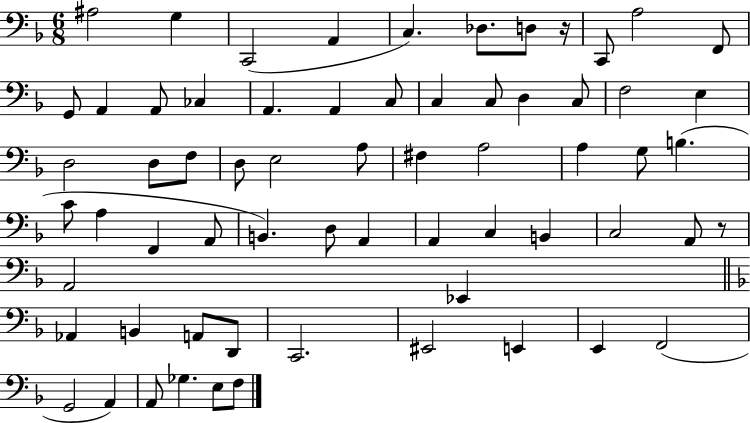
A#3/h G3/q C2/h A2/q C3/q. Db3/e. D3/e R/s C2/e A3/h F2/e G2/e A2/q A2/e Cb3/q A2/q. A2/q C3/e C3/q C3/e D3/q C3/e F3/h E3/q D3/h D3/e F3/e D3/e E3/h A3/e F#3/q A3/h A3/q G3/e B3/q. C4/e A3/q F2/q A2/e B2/q. D3/e A2/q A2/q C3/q B2/q C3/h A2/e R/e A2/h Eb2/q Ab2/q B2/q A2/e D2/e C2/h. E#2/h E2/q E2/q F2/h G2/h A2/q A2/e Gb3/q. E3/e F3/e